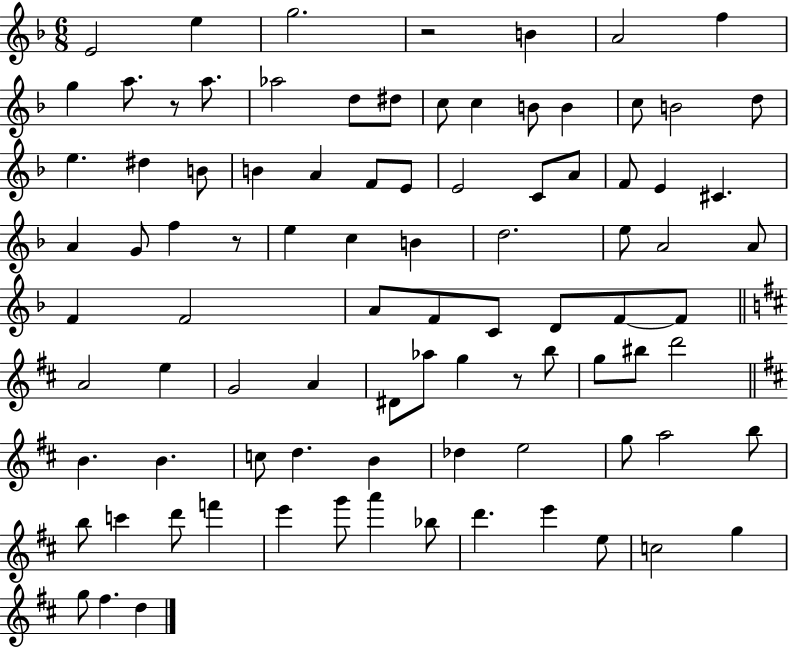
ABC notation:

X:1
T:
M:6/8
L:1/8
K:F
E4 e2 | g6 | z4 =B2 | A4 f2 |
g2 a3/2 z a3/2 | _a4 d ^d | c c2 =B =B2 | c =B4 d |
e3 ^d2 =B | =B2 A2 F E | E4 C A | F E2 ^C3 |
A2 G f2 z | e2 c2 =B2 | d6 | e A4 A |
F2 F4 | A F C D F- F ||
K:Bm
A4 e2 | G4 A2 | ^D _a g2 z b | g ^b d'4 ||
K:Bm
B3 B3 | =c d3 B2 | _d2 e4 | g a4 b |
b =c'2 d' =f'2 | e'2 g' a'2 _b | d'3 e'2 e | =c4 g2 |
g f3 d2 |]